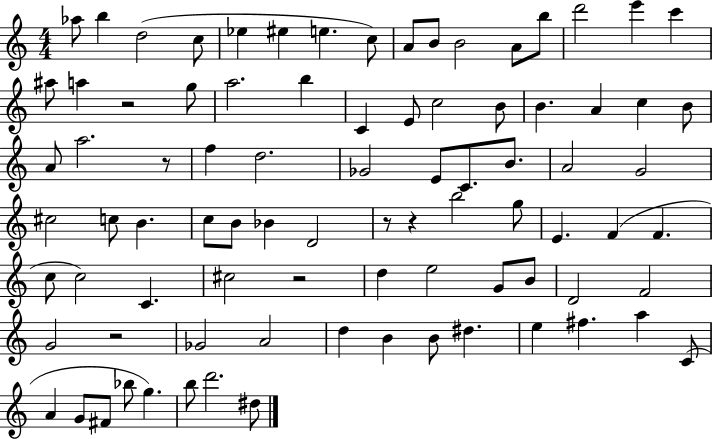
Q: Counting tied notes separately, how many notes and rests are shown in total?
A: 86